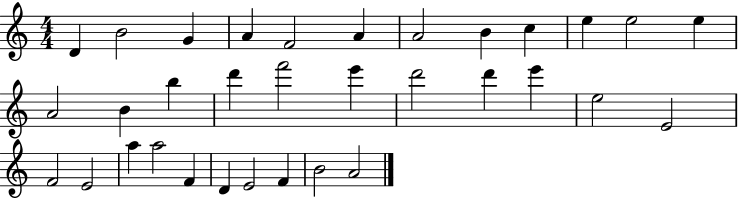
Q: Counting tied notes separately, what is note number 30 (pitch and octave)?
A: E4